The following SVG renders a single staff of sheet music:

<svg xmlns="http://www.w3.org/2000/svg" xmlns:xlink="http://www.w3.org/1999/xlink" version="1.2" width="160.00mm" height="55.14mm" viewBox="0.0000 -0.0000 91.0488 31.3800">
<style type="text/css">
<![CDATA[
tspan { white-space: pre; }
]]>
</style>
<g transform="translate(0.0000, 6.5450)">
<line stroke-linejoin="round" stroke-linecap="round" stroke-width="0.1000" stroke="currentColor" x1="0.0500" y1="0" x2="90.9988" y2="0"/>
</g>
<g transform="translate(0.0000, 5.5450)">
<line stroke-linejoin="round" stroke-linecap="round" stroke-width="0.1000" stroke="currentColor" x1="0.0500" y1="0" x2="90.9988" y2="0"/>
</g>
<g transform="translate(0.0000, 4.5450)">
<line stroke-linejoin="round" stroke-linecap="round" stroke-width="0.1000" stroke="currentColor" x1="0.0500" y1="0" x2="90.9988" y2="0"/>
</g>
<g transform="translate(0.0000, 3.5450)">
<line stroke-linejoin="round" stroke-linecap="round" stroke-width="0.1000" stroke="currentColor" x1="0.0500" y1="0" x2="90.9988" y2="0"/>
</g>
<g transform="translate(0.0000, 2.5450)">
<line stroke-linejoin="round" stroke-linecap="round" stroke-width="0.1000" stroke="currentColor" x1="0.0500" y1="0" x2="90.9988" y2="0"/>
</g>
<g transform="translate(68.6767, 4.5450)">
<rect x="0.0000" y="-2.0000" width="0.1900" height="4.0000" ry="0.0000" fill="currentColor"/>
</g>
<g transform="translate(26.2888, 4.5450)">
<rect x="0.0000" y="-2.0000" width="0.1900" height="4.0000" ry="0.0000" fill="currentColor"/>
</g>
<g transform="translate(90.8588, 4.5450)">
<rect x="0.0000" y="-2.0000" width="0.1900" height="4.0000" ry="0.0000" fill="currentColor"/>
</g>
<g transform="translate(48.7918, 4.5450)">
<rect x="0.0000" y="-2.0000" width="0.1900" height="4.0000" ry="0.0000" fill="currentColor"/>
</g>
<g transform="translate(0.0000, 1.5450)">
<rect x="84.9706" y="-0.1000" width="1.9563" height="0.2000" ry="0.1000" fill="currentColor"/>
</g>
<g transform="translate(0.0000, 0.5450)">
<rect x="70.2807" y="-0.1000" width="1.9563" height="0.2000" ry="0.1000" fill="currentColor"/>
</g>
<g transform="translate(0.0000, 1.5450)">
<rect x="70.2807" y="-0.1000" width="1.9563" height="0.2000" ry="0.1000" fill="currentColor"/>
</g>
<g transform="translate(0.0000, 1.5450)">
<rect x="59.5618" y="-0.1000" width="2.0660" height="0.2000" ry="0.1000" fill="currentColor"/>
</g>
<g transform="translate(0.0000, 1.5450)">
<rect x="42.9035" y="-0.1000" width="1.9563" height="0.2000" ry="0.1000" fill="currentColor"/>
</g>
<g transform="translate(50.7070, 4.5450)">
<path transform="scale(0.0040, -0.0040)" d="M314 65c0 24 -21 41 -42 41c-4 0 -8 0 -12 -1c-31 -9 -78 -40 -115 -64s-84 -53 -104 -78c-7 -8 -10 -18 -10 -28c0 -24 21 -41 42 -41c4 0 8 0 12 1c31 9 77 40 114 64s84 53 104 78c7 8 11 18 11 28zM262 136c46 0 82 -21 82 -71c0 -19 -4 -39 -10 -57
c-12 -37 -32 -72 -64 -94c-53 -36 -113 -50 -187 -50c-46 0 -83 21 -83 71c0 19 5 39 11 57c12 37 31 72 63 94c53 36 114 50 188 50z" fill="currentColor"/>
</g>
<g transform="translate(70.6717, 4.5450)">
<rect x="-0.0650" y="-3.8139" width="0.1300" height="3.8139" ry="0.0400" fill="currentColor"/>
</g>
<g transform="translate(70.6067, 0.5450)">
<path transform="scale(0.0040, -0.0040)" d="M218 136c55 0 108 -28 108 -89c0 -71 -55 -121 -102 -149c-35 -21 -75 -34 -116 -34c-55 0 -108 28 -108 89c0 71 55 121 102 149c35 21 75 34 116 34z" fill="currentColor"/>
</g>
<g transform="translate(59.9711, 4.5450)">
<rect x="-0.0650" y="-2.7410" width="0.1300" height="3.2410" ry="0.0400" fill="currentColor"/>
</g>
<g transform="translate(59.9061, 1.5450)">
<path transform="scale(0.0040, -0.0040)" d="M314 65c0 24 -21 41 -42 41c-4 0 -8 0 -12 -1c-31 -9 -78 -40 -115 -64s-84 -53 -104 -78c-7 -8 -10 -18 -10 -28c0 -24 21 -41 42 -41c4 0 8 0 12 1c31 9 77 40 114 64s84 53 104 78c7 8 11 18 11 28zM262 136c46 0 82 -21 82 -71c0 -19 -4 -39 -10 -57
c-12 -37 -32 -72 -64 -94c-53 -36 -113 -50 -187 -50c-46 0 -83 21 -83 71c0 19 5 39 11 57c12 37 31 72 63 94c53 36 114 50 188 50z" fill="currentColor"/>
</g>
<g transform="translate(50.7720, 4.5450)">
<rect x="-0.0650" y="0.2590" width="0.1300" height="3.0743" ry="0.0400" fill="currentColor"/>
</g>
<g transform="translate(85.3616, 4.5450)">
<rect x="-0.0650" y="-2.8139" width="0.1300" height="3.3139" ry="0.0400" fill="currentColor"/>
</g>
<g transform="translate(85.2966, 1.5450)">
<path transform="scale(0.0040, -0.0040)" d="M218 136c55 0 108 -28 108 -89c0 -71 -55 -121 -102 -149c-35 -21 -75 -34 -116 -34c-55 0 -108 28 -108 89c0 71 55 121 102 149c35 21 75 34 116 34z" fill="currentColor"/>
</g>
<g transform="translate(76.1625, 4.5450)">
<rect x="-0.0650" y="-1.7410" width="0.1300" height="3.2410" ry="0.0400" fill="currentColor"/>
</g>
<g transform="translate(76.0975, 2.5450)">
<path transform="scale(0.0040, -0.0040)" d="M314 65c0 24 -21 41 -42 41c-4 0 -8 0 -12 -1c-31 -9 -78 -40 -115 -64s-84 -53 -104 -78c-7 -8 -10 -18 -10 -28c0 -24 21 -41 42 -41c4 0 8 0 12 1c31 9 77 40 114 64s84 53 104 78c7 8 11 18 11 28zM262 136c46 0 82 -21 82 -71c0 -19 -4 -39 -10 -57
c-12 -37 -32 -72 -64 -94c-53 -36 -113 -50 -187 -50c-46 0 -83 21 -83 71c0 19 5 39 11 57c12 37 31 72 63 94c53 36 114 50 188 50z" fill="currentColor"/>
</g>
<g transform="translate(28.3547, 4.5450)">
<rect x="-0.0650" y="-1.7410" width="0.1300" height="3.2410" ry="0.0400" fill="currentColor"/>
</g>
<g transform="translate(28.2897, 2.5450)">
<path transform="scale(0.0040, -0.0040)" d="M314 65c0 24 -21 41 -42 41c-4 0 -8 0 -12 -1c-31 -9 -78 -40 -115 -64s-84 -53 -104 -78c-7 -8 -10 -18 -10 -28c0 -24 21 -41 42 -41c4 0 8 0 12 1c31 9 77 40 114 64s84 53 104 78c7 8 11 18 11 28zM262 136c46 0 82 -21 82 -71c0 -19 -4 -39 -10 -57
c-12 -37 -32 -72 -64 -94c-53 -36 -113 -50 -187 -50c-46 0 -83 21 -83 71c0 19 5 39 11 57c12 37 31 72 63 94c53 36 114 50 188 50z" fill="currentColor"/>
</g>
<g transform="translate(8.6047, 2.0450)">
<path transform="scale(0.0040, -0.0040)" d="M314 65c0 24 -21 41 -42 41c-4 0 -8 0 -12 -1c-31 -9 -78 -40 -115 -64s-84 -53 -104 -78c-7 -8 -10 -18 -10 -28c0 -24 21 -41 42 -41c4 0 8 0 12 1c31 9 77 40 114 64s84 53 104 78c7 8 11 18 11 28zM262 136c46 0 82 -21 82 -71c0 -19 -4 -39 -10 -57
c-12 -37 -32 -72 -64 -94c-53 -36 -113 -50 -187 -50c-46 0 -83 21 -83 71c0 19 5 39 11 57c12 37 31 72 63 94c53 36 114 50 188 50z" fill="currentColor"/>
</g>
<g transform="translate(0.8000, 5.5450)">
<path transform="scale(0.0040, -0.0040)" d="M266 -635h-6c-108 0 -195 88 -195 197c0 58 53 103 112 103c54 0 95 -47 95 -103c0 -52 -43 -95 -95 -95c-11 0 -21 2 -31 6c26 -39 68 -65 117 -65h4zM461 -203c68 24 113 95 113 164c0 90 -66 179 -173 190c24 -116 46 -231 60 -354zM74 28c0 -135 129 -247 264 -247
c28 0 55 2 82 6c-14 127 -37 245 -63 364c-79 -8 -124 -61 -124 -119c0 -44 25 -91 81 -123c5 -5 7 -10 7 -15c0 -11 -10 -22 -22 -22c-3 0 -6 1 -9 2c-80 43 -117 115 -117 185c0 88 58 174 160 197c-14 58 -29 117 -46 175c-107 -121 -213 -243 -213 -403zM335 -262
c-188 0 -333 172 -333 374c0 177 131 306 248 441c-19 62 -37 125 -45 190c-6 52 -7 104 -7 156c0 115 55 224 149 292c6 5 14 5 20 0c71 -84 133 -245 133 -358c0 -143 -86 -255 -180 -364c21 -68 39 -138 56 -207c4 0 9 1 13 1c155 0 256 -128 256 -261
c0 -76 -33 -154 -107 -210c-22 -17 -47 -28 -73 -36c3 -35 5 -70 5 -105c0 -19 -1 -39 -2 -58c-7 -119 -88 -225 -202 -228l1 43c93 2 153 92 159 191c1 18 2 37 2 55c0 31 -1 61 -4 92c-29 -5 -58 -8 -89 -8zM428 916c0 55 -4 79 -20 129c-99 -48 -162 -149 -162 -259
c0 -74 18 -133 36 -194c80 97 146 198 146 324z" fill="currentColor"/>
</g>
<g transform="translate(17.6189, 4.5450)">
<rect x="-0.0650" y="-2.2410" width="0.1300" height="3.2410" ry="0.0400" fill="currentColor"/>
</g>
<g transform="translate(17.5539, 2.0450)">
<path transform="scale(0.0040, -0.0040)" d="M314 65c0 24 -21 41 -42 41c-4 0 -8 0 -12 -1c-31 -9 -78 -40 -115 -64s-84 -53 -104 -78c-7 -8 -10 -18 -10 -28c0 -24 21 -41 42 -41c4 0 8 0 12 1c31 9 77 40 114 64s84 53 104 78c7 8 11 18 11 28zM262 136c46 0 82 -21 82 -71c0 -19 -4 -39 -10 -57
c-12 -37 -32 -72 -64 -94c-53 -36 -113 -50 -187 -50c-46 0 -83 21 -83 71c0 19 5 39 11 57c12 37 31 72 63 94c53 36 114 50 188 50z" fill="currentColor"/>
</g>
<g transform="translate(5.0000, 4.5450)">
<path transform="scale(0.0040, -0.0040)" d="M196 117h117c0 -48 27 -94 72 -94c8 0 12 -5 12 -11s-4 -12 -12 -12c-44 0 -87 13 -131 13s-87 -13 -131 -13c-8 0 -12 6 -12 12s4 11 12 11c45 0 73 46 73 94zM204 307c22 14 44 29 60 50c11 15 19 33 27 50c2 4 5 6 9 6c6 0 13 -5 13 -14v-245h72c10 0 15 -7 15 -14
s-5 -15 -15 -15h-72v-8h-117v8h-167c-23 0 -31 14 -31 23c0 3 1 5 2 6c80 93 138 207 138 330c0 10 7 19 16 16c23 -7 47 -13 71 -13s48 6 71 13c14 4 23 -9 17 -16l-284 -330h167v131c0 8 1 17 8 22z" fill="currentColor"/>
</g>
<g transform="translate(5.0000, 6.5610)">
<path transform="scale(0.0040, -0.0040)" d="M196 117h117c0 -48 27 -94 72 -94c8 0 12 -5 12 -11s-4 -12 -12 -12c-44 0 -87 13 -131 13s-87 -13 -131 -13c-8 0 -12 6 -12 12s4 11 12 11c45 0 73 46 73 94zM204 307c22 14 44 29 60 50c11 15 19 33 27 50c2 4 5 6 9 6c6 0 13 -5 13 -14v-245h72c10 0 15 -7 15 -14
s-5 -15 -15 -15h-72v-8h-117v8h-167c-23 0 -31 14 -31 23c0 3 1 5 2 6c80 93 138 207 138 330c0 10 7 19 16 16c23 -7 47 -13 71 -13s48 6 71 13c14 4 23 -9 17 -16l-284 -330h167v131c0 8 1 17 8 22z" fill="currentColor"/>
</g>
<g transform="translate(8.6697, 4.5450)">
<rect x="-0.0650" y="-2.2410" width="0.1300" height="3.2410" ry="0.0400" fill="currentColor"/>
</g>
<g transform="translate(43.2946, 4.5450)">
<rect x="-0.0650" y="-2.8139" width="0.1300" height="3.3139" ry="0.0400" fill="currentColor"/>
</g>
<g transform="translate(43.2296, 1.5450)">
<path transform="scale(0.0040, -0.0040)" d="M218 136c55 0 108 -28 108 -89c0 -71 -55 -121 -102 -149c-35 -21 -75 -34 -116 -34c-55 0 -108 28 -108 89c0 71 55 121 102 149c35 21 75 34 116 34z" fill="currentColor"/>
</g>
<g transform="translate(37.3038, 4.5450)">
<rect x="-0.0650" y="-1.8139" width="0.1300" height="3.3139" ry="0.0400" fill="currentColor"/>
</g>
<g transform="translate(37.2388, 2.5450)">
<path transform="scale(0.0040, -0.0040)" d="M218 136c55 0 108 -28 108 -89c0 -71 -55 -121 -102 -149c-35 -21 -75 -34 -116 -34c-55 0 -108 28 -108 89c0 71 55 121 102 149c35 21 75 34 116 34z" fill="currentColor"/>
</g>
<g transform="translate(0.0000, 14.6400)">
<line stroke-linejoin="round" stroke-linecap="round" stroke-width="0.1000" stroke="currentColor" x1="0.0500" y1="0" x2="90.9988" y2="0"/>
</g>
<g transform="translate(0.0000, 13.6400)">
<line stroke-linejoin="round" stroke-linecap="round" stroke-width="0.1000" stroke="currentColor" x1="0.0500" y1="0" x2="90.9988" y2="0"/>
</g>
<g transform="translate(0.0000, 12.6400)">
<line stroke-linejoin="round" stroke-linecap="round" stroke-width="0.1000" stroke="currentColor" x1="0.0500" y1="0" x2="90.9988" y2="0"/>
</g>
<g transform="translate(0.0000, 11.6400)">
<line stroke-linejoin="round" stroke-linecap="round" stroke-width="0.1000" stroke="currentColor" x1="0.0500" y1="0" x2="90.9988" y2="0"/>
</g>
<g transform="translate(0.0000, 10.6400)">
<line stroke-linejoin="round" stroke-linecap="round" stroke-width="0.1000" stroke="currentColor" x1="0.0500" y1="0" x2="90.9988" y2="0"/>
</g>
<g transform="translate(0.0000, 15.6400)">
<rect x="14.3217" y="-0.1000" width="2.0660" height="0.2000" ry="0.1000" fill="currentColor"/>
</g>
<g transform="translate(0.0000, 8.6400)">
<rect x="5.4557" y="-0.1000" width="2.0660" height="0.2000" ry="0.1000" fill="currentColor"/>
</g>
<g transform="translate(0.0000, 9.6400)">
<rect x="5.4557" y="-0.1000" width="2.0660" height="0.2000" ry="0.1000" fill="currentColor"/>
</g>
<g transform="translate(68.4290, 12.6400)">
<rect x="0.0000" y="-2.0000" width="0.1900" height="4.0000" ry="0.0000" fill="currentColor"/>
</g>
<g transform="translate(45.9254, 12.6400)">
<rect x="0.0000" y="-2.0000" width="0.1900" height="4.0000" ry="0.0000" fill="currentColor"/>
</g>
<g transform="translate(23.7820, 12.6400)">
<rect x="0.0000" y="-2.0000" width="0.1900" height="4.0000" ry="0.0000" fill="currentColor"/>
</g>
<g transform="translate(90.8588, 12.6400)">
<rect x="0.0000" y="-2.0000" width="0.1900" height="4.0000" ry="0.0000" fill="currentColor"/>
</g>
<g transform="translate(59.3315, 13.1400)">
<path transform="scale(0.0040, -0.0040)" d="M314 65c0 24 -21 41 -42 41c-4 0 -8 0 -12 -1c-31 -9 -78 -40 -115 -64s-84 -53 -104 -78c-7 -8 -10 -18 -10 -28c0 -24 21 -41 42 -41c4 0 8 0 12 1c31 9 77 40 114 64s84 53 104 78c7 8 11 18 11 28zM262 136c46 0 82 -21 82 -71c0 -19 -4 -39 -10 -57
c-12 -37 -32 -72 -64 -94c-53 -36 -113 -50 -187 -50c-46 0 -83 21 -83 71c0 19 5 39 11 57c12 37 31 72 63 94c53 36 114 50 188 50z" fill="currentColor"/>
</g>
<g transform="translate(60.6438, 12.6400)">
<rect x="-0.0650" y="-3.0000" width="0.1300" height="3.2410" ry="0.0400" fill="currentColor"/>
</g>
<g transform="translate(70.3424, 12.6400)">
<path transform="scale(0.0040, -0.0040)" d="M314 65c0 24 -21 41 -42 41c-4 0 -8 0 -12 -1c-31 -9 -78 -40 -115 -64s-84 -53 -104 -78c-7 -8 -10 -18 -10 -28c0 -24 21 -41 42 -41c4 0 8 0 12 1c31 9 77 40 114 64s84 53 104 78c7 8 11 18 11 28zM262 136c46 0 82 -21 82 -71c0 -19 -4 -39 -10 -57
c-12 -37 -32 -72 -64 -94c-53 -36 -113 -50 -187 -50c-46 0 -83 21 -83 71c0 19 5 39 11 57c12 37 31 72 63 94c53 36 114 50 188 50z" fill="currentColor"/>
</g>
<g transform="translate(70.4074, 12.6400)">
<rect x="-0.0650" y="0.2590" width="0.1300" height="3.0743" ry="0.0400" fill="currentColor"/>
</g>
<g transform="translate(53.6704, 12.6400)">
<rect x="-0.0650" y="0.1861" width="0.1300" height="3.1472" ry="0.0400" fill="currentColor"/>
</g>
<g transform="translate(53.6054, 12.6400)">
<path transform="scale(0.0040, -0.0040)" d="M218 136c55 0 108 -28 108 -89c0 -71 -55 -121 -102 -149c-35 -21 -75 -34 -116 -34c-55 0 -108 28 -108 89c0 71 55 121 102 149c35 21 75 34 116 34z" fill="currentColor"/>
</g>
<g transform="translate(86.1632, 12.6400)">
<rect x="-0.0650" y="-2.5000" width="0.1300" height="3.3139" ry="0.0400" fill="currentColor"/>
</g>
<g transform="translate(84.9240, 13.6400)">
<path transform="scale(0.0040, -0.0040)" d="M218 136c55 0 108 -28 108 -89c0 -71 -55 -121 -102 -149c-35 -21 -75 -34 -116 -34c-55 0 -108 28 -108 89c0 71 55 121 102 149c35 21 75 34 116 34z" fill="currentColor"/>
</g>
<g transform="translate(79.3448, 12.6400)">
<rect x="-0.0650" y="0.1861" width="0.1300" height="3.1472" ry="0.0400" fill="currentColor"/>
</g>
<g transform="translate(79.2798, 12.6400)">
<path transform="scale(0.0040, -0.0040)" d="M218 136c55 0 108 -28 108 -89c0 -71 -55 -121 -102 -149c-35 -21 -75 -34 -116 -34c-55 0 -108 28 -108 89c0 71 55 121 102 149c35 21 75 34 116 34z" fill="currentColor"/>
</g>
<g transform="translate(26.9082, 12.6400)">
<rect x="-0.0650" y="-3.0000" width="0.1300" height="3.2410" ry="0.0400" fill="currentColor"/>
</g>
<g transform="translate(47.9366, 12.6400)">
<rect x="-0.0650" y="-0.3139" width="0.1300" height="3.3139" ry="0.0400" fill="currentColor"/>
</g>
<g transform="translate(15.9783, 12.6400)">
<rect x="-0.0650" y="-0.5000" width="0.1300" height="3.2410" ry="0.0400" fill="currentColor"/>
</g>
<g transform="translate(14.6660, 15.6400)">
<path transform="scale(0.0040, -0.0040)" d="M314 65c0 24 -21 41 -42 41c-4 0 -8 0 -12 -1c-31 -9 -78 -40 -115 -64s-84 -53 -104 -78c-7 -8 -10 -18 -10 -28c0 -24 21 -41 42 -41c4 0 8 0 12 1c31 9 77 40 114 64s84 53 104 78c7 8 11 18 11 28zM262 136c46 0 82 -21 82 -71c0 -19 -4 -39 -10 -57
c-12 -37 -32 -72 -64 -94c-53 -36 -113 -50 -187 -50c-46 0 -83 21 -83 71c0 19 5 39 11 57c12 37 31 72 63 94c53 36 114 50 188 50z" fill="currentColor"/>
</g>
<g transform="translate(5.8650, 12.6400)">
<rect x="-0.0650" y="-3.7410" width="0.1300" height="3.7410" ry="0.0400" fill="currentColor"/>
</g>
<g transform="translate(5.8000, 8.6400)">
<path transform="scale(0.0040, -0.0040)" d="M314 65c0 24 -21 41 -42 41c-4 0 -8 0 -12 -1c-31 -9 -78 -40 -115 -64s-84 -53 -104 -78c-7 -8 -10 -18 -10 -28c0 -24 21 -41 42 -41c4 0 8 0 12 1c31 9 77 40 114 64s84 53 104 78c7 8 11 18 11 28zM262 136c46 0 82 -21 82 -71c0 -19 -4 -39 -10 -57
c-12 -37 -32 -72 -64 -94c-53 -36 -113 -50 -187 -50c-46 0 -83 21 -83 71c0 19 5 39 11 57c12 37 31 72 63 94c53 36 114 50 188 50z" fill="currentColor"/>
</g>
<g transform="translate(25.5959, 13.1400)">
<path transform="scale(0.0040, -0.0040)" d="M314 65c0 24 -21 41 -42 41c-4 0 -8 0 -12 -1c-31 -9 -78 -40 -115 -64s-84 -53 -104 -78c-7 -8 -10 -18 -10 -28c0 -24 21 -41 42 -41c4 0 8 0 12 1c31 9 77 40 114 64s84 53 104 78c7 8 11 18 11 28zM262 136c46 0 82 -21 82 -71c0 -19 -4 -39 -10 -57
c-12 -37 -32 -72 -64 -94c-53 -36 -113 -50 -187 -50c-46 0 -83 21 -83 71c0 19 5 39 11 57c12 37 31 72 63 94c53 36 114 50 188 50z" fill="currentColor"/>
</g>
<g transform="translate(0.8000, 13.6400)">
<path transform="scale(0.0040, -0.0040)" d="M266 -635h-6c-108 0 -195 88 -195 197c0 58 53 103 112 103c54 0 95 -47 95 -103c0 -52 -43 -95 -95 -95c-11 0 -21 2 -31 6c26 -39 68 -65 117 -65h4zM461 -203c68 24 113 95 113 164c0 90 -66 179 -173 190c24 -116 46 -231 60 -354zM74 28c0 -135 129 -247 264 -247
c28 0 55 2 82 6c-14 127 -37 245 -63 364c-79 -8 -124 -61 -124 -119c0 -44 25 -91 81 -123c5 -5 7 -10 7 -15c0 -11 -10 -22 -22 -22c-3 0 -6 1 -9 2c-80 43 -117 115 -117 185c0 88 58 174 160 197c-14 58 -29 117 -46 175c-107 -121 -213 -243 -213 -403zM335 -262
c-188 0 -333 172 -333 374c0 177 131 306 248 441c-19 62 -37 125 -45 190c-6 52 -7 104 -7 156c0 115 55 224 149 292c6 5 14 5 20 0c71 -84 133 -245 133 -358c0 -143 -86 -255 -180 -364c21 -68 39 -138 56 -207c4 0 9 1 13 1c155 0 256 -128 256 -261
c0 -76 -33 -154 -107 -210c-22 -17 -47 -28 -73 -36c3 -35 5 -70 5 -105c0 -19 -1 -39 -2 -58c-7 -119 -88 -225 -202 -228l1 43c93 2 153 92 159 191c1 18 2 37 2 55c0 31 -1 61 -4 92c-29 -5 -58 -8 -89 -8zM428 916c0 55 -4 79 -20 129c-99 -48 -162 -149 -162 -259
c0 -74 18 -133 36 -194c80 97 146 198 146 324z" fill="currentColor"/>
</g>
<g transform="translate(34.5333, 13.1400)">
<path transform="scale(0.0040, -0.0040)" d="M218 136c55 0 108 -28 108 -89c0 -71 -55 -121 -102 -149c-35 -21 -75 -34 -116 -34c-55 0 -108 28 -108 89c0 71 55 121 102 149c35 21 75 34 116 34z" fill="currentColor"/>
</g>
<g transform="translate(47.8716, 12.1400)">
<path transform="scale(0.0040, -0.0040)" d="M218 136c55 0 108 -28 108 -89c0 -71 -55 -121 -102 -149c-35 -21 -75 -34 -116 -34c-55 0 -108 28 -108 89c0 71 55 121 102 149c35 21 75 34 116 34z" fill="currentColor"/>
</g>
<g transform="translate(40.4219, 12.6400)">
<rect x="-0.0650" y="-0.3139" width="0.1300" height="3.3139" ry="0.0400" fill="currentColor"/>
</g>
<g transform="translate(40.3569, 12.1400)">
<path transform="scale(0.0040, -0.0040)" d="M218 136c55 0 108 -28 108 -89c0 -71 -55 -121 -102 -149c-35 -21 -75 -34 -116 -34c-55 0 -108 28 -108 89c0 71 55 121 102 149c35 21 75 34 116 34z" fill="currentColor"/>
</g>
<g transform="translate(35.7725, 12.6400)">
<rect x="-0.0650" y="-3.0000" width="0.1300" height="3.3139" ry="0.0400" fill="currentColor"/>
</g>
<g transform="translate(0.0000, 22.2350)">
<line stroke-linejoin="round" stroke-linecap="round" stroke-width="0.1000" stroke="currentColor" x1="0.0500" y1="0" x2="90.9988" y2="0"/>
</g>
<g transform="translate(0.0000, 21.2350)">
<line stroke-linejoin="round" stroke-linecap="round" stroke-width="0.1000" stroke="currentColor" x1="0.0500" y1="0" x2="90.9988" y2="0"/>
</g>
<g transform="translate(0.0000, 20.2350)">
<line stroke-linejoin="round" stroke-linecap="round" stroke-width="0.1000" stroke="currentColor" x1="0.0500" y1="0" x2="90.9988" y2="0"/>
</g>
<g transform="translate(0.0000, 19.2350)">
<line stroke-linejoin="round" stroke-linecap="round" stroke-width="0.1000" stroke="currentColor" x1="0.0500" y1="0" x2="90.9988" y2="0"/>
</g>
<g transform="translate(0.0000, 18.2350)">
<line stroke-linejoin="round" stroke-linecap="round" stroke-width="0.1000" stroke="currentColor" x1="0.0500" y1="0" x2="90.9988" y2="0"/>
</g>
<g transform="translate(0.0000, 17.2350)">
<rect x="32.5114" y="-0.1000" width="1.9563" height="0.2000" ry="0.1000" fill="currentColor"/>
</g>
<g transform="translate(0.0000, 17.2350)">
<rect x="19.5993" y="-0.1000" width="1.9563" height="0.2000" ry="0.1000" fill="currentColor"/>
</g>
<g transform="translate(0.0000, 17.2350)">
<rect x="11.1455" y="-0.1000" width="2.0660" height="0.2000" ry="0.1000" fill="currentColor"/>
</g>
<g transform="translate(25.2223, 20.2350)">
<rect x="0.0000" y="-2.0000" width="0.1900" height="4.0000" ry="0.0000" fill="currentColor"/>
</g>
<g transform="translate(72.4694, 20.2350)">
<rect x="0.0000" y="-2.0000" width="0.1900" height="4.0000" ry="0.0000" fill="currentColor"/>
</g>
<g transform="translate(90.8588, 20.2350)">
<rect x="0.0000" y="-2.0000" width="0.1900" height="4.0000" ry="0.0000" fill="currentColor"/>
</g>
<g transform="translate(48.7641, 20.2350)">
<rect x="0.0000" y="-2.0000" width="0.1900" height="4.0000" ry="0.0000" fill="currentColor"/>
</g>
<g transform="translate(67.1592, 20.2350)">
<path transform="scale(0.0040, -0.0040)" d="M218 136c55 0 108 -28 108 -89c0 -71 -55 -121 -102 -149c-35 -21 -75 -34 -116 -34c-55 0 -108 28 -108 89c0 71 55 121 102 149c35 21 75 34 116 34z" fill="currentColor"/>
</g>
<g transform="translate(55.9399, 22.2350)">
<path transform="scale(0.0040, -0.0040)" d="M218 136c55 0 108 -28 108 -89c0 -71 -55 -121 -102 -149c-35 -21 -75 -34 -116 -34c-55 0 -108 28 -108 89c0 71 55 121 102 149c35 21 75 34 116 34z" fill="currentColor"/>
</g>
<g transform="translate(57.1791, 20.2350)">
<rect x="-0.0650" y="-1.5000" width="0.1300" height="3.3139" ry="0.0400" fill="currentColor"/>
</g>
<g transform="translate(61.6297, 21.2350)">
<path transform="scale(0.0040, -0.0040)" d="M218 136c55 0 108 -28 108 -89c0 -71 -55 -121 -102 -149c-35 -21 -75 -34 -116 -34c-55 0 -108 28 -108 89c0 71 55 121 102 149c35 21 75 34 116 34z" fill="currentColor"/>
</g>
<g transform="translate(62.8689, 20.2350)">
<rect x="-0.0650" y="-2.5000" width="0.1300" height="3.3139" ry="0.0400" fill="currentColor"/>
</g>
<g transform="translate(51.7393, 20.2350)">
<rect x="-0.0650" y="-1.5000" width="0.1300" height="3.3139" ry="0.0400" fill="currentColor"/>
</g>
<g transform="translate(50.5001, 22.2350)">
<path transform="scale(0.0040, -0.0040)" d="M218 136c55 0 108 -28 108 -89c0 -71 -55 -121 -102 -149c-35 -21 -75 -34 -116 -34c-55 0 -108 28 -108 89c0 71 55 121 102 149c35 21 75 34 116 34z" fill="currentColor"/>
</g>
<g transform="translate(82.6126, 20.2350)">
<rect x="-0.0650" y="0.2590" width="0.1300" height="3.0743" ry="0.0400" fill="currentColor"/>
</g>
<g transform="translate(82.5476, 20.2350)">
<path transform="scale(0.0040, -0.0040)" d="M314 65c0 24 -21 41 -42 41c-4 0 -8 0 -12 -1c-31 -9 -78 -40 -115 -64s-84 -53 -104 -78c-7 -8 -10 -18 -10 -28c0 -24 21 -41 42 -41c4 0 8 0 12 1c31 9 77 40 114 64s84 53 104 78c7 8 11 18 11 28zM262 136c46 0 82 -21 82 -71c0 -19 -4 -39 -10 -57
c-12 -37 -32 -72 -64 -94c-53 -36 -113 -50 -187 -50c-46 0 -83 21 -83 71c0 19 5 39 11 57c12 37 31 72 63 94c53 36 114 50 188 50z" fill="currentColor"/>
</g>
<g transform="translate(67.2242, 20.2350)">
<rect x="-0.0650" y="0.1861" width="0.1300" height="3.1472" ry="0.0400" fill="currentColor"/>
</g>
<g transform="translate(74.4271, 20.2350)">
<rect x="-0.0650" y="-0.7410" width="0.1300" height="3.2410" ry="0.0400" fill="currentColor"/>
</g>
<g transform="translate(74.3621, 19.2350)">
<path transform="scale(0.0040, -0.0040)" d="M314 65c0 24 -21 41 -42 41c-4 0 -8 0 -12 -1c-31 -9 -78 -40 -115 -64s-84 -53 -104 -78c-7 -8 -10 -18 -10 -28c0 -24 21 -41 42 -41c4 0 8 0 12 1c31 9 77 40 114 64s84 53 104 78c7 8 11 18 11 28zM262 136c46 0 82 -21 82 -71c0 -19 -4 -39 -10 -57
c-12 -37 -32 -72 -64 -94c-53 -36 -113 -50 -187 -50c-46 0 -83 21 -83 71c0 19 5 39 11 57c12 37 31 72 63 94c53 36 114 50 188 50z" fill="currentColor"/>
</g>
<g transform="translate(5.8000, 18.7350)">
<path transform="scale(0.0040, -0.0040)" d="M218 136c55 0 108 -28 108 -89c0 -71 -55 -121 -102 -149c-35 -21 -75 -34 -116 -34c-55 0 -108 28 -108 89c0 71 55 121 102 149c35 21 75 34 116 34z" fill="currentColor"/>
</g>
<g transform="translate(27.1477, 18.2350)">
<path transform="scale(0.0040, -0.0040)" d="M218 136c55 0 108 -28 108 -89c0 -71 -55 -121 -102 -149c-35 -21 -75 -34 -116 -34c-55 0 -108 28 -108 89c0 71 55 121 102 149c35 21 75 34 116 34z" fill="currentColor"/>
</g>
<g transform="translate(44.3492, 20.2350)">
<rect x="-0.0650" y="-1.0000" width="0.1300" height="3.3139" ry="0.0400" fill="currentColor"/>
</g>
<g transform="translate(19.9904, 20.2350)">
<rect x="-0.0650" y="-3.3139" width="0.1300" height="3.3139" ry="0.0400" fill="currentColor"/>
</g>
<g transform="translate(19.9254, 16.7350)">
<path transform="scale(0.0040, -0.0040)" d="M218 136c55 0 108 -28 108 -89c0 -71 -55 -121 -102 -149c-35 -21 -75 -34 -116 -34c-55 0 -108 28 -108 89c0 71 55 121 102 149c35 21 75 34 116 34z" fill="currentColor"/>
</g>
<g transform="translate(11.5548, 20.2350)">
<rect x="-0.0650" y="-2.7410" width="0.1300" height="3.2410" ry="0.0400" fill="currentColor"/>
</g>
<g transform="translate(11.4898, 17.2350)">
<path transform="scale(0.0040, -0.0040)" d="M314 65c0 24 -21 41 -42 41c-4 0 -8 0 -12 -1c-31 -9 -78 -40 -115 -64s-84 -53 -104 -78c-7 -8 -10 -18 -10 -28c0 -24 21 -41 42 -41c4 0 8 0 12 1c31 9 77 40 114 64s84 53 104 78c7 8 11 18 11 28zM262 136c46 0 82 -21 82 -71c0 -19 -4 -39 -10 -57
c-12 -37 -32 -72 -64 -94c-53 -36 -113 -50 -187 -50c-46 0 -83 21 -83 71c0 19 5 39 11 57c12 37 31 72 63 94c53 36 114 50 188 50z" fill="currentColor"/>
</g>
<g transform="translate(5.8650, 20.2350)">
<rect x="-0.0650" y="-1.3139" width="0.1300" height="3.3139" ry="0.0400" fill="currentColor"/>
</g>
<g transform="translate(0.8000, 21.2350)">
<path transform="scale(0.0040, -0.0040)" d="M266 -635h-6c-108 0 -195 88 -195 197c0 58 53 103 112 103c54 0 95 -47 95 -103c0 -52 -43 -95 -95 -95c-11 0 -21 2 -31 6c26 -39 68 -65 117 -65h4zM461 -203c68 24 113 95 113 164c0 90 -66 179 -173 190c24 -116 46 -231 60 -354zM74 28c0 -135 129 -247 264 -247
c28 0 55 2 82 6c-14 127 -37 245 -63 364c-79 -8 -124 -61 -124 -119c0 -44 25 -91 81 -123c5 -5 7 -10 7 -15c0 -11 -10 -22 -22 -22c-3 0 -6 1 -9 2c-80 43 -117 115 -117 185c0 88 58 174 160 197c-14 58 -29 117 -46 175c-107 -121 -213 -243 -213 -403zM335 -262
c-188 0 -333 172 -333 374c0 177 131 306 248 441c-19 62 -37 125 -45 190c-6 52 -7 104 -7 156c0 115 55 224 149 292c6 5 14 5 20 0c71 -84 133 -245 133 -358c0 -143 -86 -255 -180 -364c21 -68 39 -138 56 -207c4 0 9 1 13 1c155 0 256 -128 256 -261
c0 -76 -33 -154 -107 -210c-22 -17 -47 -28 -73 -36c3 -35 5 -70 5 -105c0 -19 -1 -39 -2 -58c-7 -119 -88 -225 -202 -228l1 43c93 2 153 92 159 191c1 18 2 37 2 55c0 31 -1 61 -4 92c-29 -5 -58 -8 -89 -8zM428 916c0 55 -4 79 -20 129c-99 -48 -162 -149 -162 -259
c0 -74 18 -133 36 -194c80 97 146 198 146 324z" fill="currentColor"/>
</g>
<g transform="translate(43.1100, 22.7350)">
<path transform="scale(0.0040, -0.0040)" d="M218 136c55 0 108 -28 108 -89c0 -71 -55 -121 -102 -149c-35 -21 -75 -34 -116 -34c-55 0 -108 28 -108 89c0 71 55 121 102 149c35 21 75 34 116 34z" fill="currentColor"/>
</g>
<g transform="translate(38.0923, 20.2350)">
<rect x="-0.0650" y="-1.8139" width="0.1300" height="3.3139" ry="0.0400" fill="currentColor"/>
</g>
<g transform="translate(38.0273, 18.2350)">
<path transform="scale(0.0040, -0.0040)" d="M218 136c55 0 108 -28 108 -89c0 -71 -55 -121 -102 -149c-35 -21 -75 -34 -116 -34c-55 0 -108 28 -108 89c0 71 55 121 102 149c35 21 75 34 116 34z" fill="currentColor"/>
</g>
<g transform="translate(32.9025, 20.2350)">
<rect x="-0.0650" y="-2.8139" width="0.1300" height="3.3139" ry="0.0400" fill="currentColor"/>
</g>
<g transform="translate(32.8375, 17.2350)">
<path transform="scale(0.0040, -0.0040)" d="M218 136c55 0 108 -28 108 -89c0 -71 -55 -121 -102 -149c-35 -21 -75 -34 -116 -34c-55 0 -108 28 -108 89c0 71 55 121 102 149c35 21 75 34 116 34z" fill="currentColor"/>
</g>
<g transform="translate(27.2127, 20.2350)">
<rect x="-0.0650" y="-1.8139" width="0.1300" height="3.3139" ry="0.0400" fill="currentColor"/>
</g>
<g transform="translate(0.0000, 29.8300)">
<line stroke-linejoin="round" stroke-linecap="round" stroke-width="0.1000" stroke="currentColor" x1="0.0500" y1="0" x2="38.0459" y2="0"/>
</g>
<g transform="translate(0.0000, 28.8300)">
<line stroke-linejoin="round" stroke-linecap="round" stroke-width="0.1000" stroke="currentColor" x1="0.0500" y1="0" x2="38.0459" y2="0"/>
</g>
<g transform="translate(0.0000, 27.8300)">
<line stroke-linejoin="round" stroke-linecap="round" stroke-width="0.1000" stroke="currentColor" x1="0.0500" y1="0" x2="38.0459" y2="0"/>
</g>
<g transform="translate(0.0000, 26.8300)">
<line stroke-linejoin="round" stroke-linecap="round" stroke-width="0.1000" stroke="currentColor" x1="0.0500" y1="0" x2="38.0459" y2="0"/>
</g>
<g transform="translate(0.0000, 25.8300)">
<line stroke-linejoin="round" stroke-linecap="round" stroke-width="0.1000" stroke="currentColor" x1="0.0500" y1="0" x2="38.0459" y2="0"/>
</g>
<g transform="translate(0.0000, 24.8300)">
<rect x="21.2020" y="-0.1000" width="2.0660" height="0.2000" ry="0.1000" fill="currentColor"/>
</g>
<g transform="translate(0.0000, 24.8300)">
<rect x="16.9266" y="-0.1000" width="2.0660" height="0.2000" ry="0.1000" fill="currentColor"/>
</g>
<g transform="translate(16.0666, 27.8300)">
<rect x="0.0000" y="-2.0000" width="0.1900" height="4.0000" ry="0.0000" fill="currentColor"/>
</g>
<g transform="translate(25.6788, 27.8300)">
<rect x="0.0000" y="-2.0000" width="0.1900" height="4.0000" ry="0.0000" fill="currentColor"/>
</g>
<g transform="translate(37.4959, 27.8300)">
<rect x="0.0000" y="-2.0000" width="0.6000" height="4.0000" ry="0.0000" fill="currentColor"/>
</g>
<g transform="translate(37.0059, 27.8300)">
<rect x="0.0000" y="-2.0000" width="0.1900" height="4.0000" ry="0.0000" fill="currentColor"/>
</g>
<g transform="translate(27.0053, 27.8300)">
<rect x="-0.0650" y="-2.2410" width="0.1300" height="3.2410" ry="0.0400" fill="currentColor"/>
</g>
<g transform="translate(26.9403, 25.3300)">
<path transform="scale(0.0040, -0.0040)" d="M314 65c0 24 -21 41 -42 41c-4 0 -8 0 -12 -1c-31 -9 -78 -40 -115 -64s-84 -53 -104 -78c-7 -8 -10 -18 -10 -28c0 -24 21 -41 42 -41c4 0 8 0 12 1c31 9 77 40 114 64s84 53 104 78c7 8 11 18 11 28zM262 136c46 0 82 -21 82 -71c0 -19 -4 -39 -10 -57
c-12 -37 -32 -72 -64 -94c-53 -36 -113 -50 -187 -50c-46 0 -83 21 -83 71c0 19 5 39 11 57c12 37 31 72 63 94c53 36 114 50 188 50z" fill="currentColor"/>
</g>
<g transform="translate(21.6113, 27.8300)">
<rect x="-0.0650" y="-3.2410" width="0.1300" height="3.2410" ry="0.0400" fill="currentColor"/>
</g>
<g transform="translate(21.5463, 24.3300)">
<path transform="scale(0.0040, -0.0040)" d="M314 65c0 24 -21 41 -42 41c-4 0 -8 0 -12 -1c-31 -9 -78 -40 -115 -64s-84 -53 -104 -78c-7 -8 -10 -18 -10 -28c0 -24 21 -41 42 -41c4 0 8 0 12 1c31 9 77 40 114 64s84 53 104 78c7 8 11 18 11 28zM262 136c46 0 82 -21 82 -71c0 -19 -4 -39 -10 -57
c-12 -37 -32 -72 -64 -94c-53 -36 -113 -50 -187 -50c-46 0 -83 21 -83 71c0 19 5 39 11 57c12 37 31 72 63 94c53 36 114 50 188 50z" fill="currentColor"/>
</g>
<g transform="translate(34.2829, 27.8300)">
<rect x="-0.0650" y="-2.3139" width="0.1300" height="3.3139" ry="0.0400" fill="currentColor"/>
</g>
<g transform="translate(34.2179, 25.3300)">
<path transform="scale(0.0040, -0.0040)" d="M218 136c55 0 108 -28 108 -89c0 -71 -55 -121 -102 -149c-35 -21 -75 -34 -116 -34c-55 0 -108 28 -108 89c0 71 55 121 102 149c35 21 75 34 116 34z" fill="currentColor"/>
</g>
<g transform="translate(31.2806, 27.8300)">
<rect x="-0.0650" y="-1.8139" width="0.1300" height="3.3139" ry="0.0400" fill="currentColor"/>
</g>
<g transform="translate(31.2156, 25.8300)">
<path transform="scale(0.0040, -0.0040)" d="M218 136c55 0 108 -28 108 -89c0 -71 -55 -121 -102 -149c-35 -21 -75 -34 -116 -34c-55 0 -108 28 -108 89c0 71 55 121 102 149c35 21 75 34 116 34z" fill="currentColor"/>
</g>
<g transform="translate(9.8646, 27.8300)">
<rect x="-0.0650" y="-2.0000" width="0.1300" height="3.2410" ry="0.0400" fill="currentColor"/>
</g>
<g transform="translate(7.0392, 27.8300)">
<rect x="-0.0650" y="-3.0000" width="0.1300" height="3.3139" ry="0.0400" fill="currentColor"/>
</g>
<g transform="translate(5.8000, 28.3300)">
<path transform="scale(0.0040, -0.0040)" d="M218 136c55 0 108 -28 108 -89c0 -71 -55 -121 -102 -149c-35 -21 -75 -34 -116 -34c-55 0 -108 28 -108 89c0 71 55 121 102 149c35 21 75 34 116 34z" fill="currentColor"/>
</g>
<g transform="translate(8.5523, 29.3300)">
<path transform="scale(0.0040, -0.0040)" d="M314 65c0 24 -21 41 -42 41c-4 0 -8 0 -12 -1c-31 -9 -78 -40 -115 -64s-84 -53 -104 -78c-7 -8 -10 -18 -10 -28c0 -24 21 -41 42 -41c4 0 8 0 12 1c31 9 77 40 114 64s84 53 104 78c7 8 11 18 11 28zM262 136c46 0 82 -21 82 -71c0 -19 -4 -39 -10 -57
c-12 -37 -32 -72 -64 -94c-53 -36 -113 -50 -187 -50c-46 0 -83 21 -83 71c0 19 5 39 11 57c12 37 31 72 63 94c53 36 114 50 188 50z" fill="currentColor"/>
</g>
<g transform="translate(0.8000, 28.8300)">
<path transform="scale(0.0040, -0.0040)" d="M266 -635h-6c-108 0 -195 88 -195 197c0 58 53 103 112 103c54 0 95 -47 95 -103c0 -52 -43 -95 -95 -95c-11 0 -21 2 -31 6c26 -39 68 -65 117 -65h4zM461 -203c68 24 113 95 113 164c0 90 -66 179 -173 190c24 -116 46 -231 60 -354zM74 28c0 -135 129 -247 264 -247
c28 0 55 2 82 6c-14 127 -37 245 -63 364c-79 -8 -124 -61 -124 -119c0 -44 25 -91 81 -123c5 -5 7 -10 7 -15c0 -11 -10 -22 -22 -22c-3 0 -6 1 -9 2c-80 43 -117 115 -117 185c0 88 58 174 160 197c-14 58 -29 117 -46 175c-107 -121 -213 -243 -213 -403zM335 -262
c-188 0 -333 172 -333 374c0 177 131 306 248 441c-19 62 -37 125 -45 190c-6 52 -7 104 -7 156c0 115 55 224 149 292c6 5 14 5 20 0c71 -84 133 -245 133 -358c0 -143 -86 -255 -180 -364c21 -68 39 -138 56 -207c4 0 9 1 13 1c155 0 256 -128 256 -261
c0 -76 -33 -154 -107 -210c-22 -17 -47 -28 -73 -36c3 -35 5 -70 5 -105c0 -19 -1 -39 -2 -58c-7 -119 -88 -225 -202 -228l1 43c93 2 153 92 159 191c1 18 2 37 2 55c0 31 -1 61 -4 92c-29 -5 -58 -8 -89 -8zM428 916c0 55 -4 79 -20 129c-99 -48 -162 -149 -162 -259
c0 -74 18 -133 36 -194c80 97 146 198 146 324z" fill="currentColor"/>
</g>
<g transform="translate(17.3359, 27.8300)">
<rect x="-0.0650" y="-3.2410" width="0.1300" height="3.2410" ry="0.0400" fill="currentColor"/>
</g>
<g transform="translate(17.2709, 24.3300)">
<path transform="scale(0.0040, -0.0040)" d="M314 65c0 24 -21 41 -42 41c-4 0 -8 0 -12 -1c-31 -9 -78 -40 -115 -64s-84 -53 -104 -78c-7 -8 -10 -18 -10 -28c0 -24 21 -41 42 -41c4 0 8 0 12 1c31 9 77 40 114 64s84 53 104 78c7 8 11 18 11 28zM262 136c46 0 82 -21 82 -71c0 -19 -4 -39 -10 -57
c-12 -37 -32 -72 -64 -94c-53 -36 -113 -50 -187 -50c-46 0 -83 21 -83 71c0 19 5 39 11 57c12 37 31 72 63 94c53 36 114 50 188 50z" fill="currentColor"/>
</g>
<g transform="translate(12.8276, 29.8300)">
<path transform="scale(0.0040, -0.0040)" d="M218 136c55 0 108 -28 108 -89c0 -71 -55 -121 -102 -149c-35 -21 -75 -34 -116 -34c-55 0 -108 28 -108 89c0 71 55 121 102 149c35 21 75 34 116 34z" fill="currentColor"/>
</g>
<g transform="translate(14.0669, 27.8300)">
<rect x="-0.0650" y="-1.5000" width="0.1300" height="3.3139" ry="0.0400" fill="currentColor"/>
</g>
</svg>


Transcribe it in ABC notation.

X:1
T:
M:4/4
L:1/8
K:C
g4 g4 | f4 f2 a2 | B4 a4 | c'2 f4 a2 |
c'4 C4 | A4 A2 c2 | c2 B2 A4 | B4 B2 G2 |
e2 a4 b2 | f2 a2 f2 D2 | E2 E2 G2 B2 | d4 B4 |
A2 F4 E2 | b4 b4 | g4 f2 g2 |]